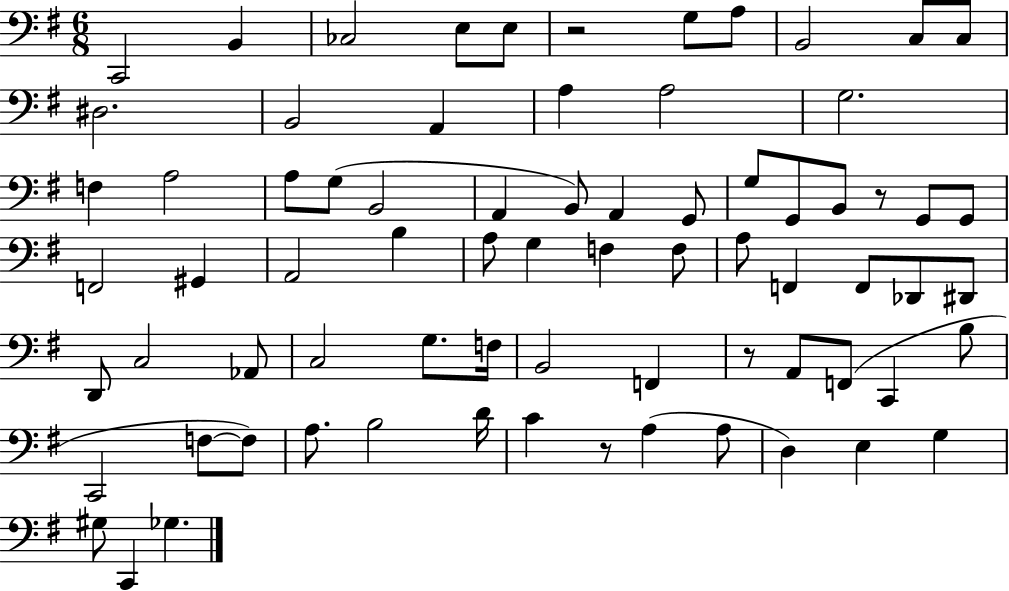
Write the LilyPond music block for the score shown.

{
  \clef bass
  \numericTimeSignature
  \time 6/8
  \key g \major
  c,2 b,4 | ces2 e8 e8 | r2 g8 a8 | b,2 c8 c8 | \break dis2. | b,2 a,4 | a4 a2 | g2. | \break f4 a2 | a8 g8( b,2 | a,4 b,8) a,4 g,8 | g8 g,8 b,8 r8 g,8 g,8 | \break f,2 gis,4 | a,2 b4 | a8 g4 f4 f8 | a8 f,4 f,8 des,8 dis,8 | \break d,8 c2 aes,8 | c2 g8. f16 | b,2 f,4 | r8 a,8 f,8( c,4 b8 | \break c,2 f8~ f8) | a8. b2 d'16 | c'4 r8 a4( a8 | d4) e4 g4 | \break gis8 c,4 ges4. | \bar "|."
}